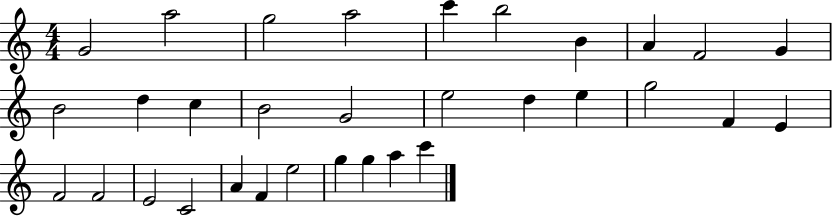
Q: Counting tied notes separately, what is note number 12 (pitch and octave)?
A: D5